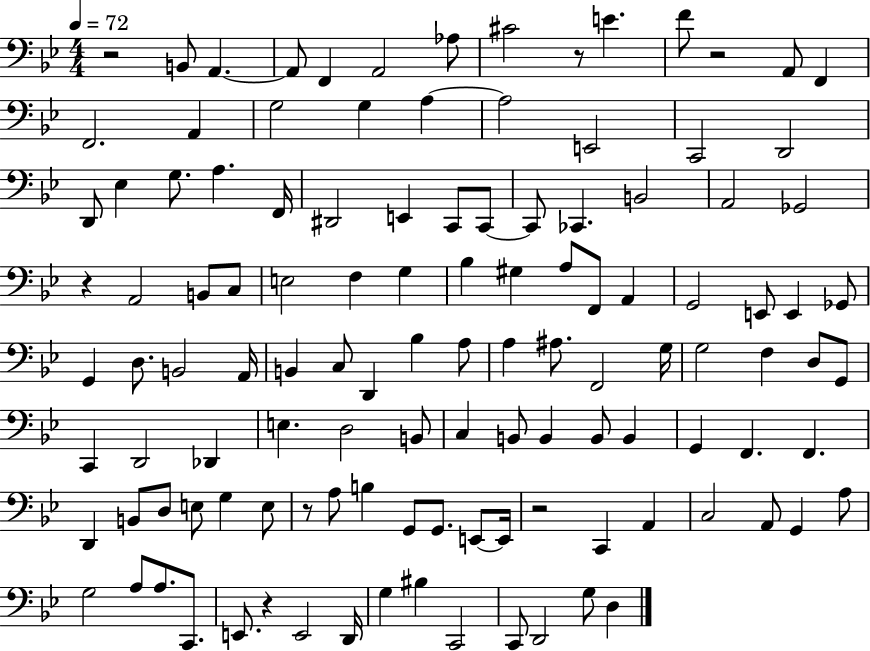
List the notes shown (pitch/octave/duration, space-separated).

R/h B2/e A2/q. A2/e F2/q A2/h Ab3/e C#4/h R/e E4/q. F4/e R/h A2/e F2/q F2/h. A2/q G3/h G3/q A3/q A3/h E2/h C2/h D2/h D2/e Eb3/q G3/e. A3/q. F2/s D#2/h E2/q C2/e C2/e C2/e Cb2/q. B2/h A2/h Gb2/h R/q A2/h B2/e C3/e E3/h F3/q G3/q Bb3/q G#3/q A3/e F2/e A2/q G2/h E2/e E2/q Gb2/e G2/q D3/e. B2/h A2/s B2/q C3/e D2/q Bb3/q A3/e A3/q A#3/e. F2/h G3/s G3/h F3/q D3/e G2/e C2/q D2/h Db2/q E3/q. D3/h B2/e C3/q B2/e B2/q B2/e B2/q G2/q F2/q. F2/q. D2/q B2/e D3/e E3/e G3/q E3/e R/e A3/e B3/q G2/e G2/e. E2/e E2/s R/h C2/q A2/q C3/h A2/e G2/q A3/e G3/h A3/e A3/e. C2/e. E2/e. R/q E2/h D2/s G3/q B#3/q C2/h C2/e D2/h G3/e D3/q